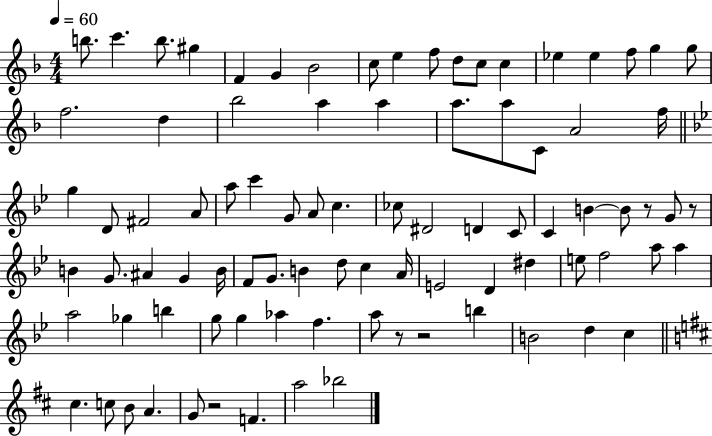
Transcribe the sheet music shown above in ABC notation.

X:1
T:
M:4/4
L:1/8
Q:1/4=60
K:F
=b3/2 c'3 =b3/2 ^g2 | F2 G2 B4 | c e2 f d c c2 | _e2 _e2 f g2 g |
f6 d2 | b4 a2 a2 | a3/2 a C A4 f/2 ||
K:Bb
g2 D ^F4 A | a c'2 G A c3 | _c ^D4 =D2 =C | C2 =B2- =B z G z |
=B2 G3/2 ^A2 G2 =B/2 | F G3/2 =B2 d c2 A/2 | =E4 D2 ^d2 | =e f4 a a2 |
a4 _g2 =b2 | g g2 _a2 f3 | a z z4 =b2 | =B4 d2 c2 ||
K:Bm
c3 =c B A3 | G z4 =F3 | a4 _b4 |]